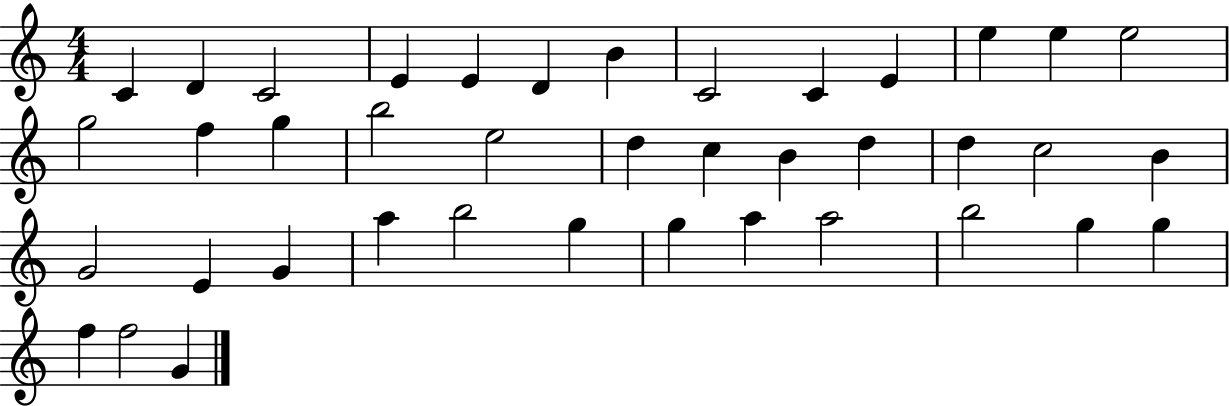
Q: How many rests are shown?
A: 0